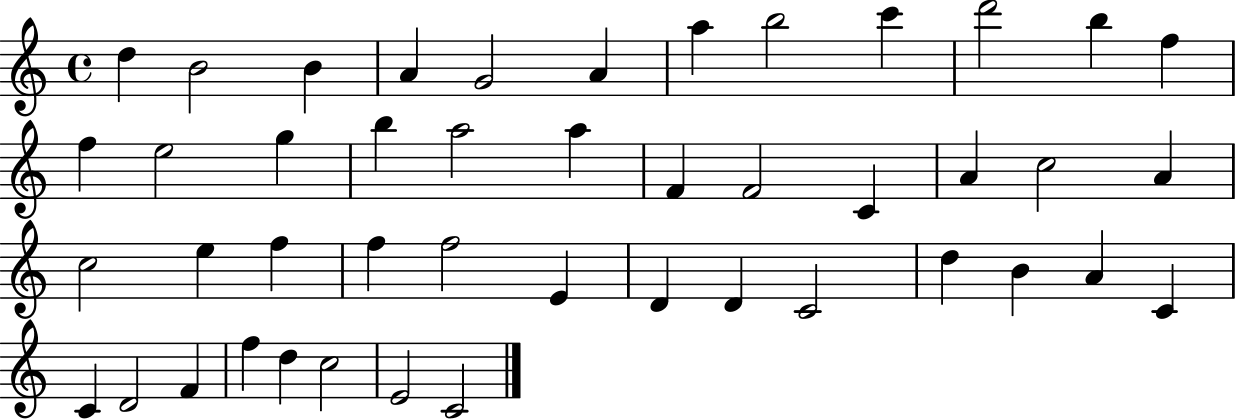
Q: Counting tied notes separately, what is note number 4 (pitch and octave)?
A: A4